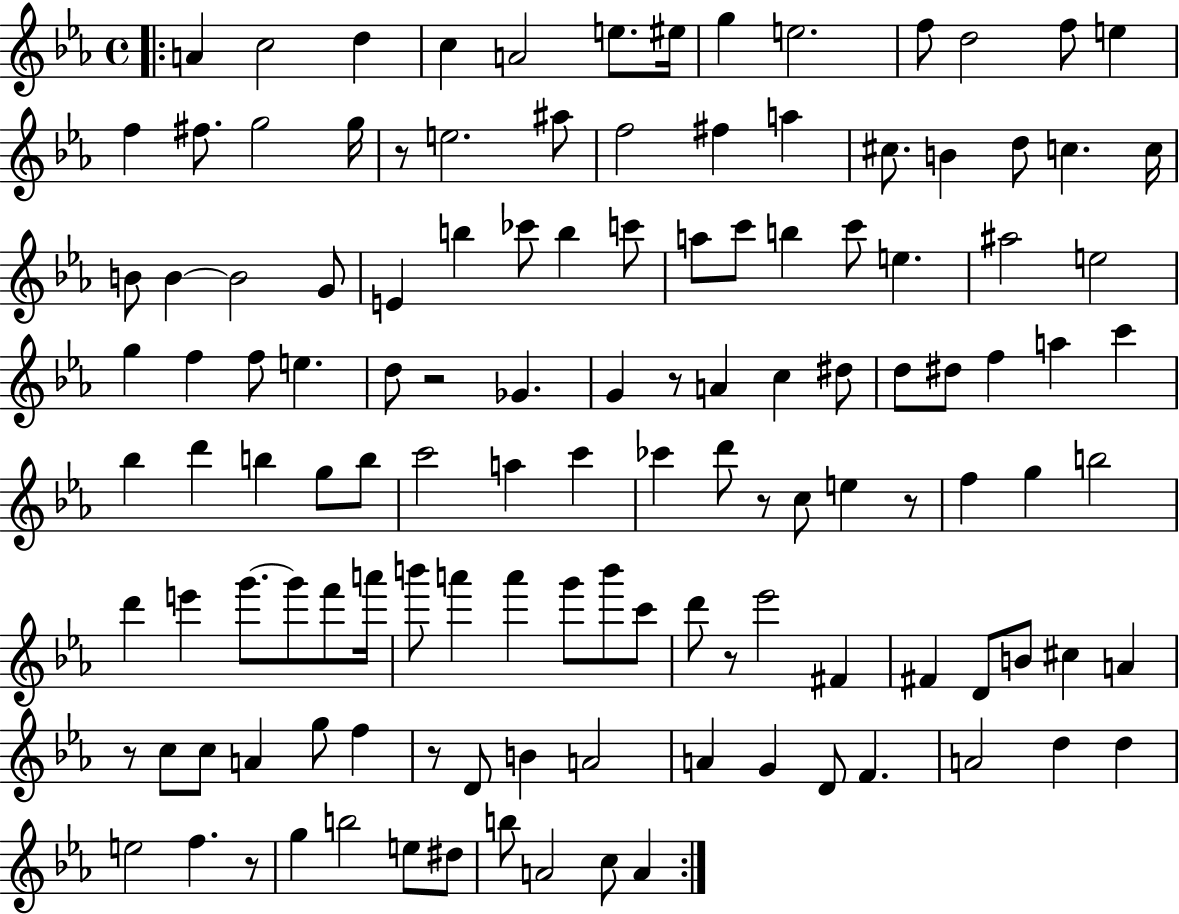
A4/q C5/h D5/q C5/q A4/h E5/e. E#5/s G5/q E5/h. F5/e D5/h F5/e E5/q F5/q F#5/e. G5/h G5/s R/e E5/h. A#5/e F5/h F#5/q A5/q C#5/e. B4/q D5/e C5/q. C5/s B4/e B4/q B4/h G4/e E4/q B5/q Cb6/e B5/q C6/e A5/e C6/e B5/q C6/e E5/q. A#5/h E5/h G5/q F5/q F5/e E5/q. D5/e R/h Gb4/q. G4/q R/e A4/q C5/q D#5/e D5/e D#5/e F5/q A5/q C6/q Bb5/q D6/q B5/q G5/e B5/e C6/h A5/q C6/q Cb6/q D6/e R/e C5/e E5/q R/e F5/q G5/q B5/h D6/q E6/q G6/e. G6/e F6/e A6/s B6/e A6/q A6/q G6/e B6/e C6/e D6/e R/e Eb6/h F#4/q F#4/q D4/e B4/e C#5/q A4/q R/e C5/e C5/e A4/q G5/e F5/q R/e D4/e B4/q A4/h A4/q G4/q D4/e F4/q. A4/h D5/q D5/q E5/h F5/q. R/e G5/q B5/h E5/e D#5/e B5/e A4/h C5/e A4/q